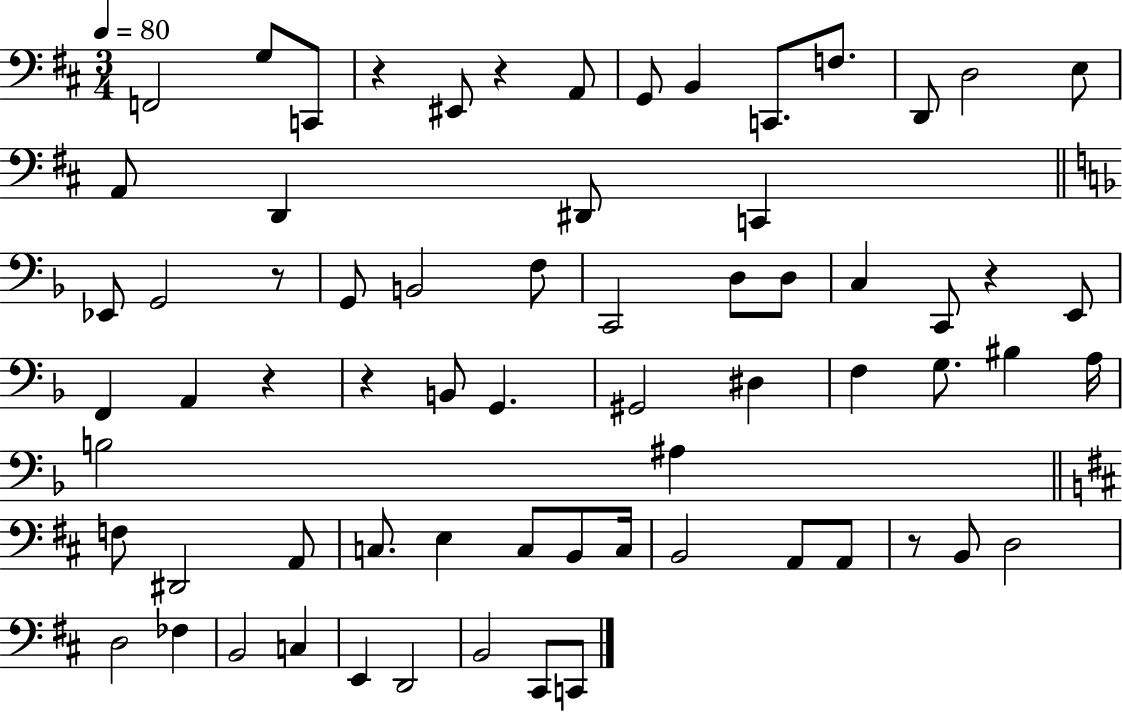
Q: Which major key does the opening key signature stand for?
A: D major